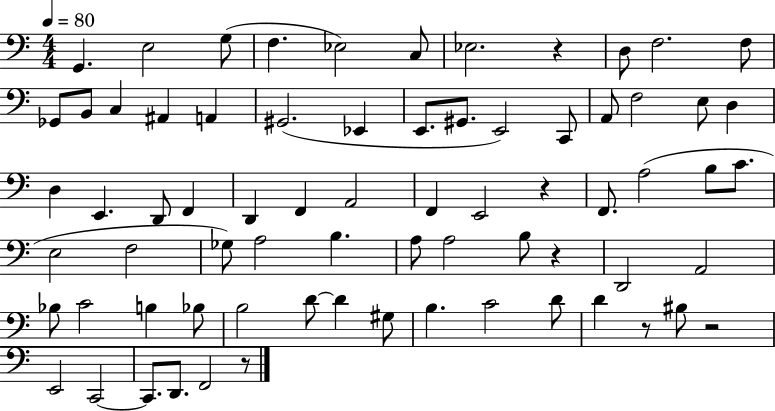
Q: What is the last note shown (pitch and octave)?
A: F2